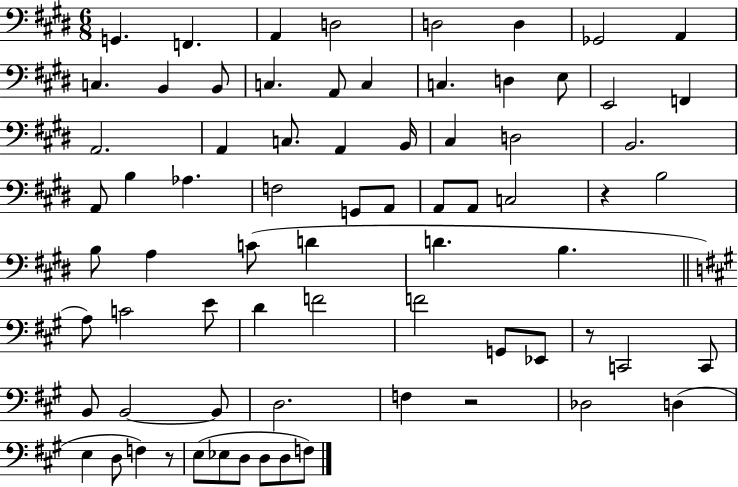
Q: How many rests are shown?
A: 4